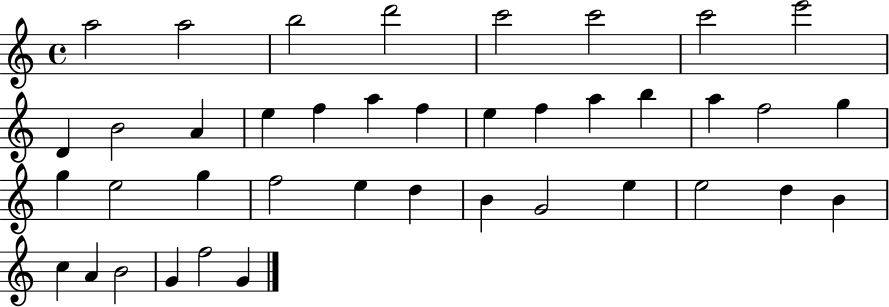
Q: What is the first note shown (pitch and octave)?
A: A5